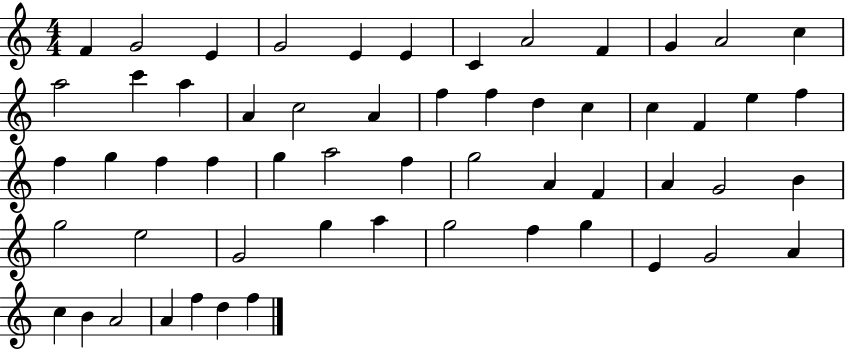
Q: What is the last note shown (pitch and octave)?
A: F5